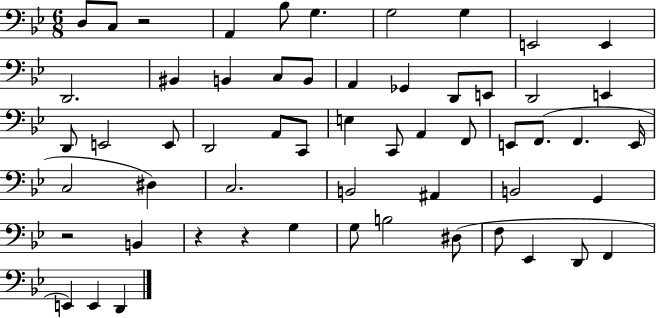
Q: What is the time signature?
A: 6/8